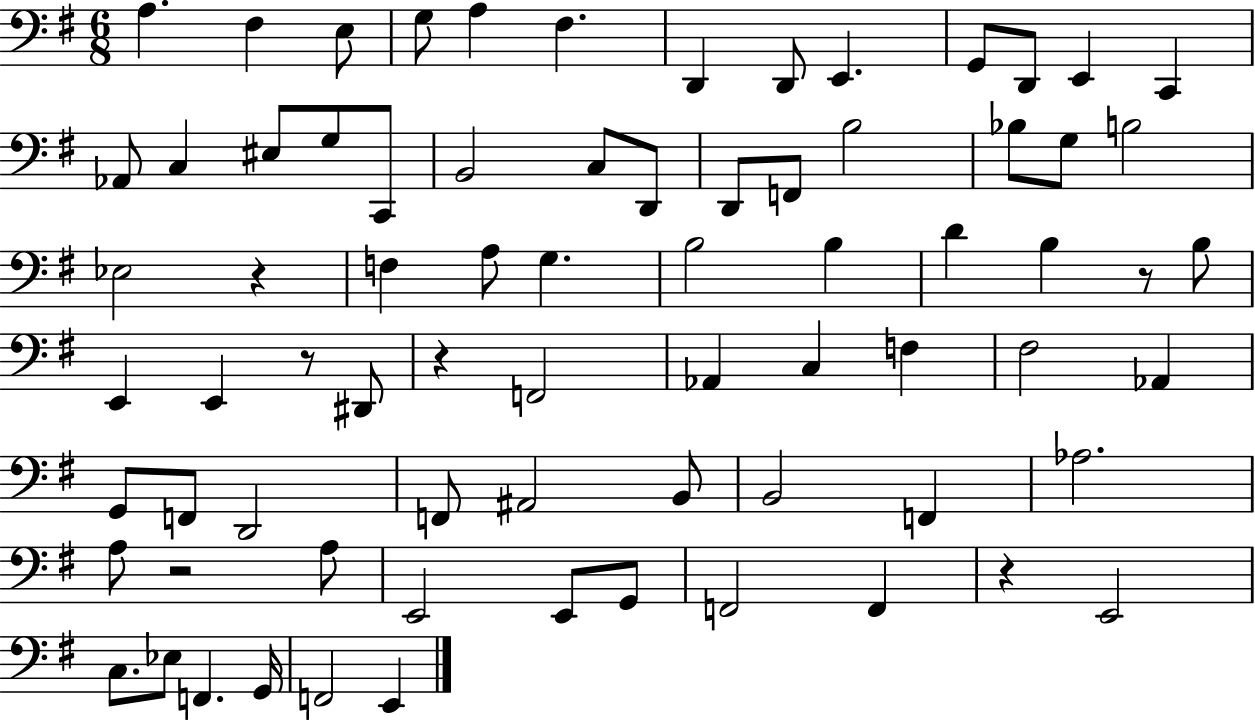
{
  \clef bass
  \numericTimeSignature
  \time 6/8
  \key g \major
  a4. fis4 e8 | g8 a4 fis4. | d,4 d,8 e,4. | g,8 d,8 e,4 c,4 | \break aes,8 c4 eis8 g8 c,8 | b,2 c8 d,8 | d,8 f,8 b2 | bes8 g8 b2 | \break ees2 r4 | f4 a8 g4. | b2 b4 | d'4 b4 r8 b8 | \break e,4 e,4 r8 dis,8 | r4 f,2 | aes,4 c4 f4 | fis2 aes,4 | \break g,8 f,8 d,2 | f,8 ais,2 b,8 | b,2 f,4 | aes2. | \break a8 r2 a8 | e,2 e,8 g,8 | f,2 f,4 | r4 e,2 | \break c8. ees8 f,4. g,16 | f,2 e,4 | \bar "|."
}